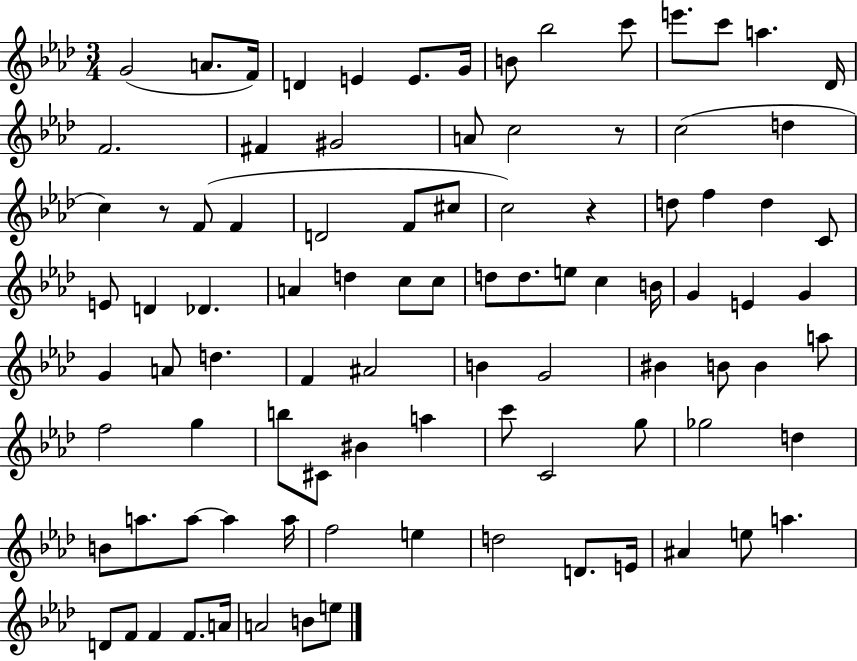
X:1
T:
M:3/4
L:1/8
K:Ab
(G4 =A3/2 F/2) | =D2 =E2 =E3/2 G/2 | =B _b4 c' | =e'3/2 c' =a3 D/2 |
F6 | ^F2 ^G4 | =A c4 z | (c4 =d2 |
c2) z (F F2 | =D4 F ^c | c4) z2 | =d f2 =d2 C |
=E =D2 _D3 | =A2 =d2 c c | =d =d3/2 =e c2 =B/2 | G2 =E2 G2 |
G2 =A =d3 | F2 ^A4 | =B2 G4 | ^B2 =B =B2 =a |
f4 g2 | =b ^C ^B2 =a2 | c' C4 g | _g4 =d2 |
=B =a3/2 =a- =a2 =a/2 | f4 =e2 | =d4 =D3/2 =E/2 | ^A2 =e =a3 |
=D F F2 F3/2 =A/2 | =A4 =B =e |]